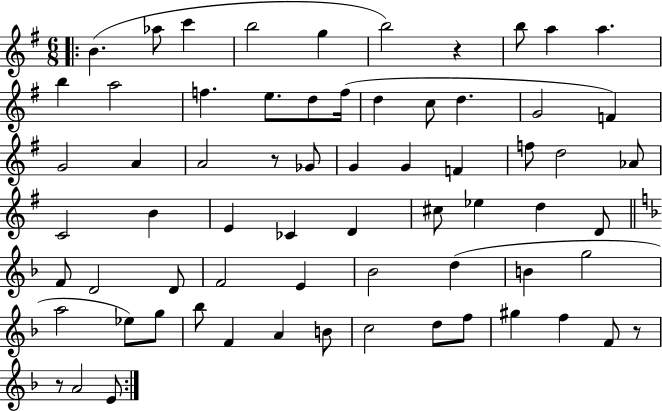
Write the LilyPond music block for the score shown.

{
  \clef treble
  \numericTimeSignature
  \time 6/8
  \key g \major
  \repeat volta 2 { \bar ".|:" b'4.( aes''8 c'''4 | b''2 g''4 | b''2) r4 | b''8 a''4 a''4. | \break b''4 a''2 | f''4. e''8. d''8 f''16( | d''4 c''8 d''4. | g'2 f'4) | \break g'2 a'4 | a'2 r8 ges'8 | g'4 g'4 f'4 | f''8 d''2 aes'8 | \break c'2 b'4 | e'4 ces'4 d'4 | cis''8 ees''4 d''4 d'8 | \bar "||" \break \key d \minor f'8 d'2 d'8 | f'2 e'4 | bes'2 d''4( | b'4 g''2 | \break a''2 ees''8) g''8 | bes''8 f'4 a'4 b'8 | c''2 d''8 f''8 | gis''4 f''4 f'8 r8 | \break r8 a'2 e'8 | }
}